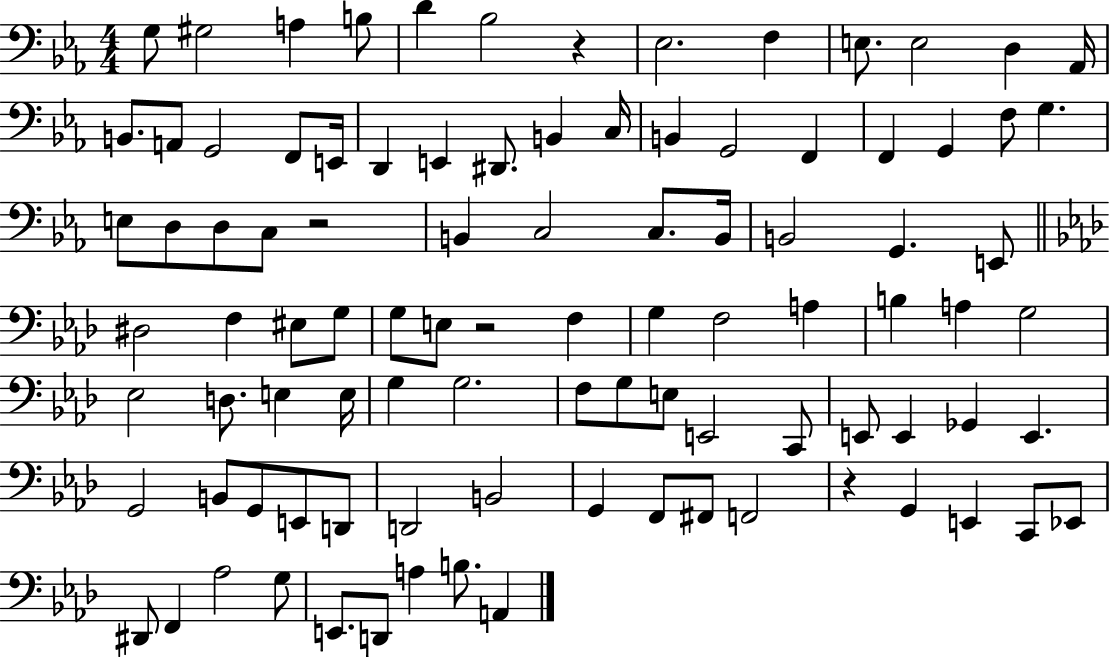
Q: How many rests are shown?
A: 4